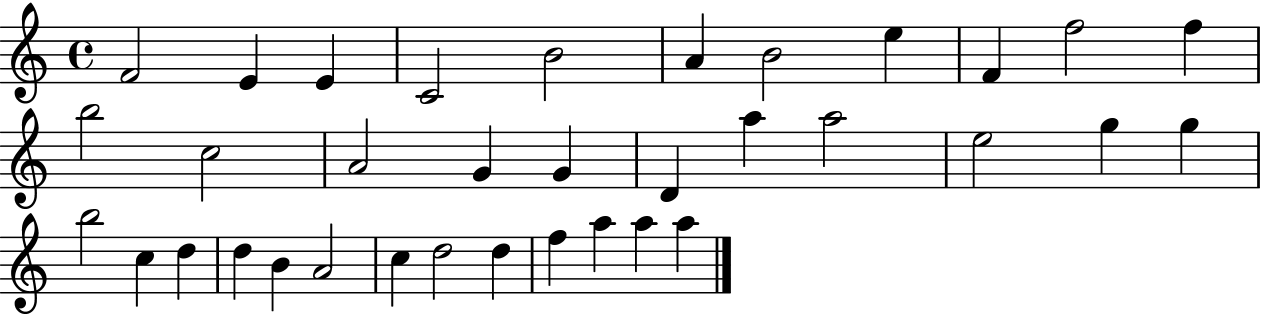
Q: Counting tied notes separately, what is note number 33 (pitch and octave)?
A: A5